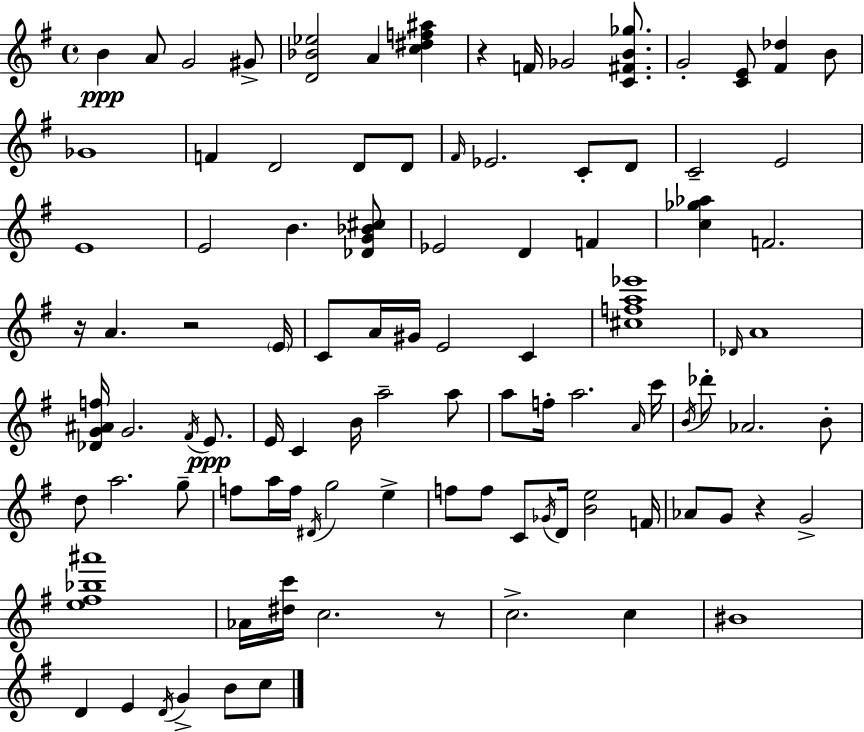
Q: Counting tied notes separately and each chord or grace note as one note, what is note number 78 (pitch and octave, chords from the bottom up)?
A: F4